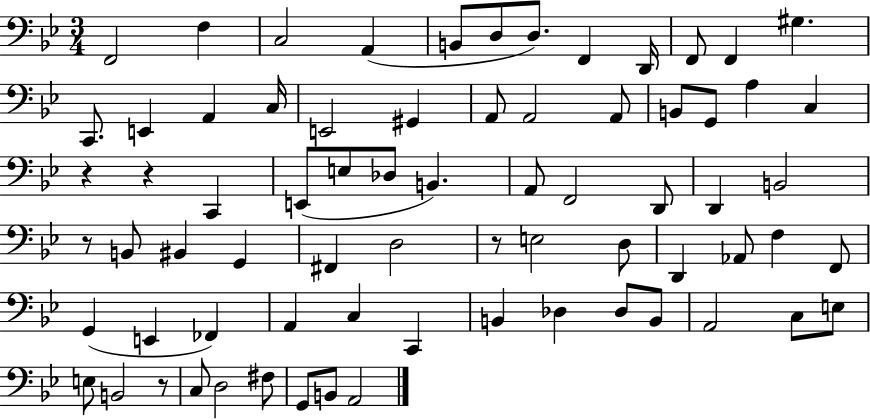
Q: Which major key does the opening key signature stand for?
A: Bb major